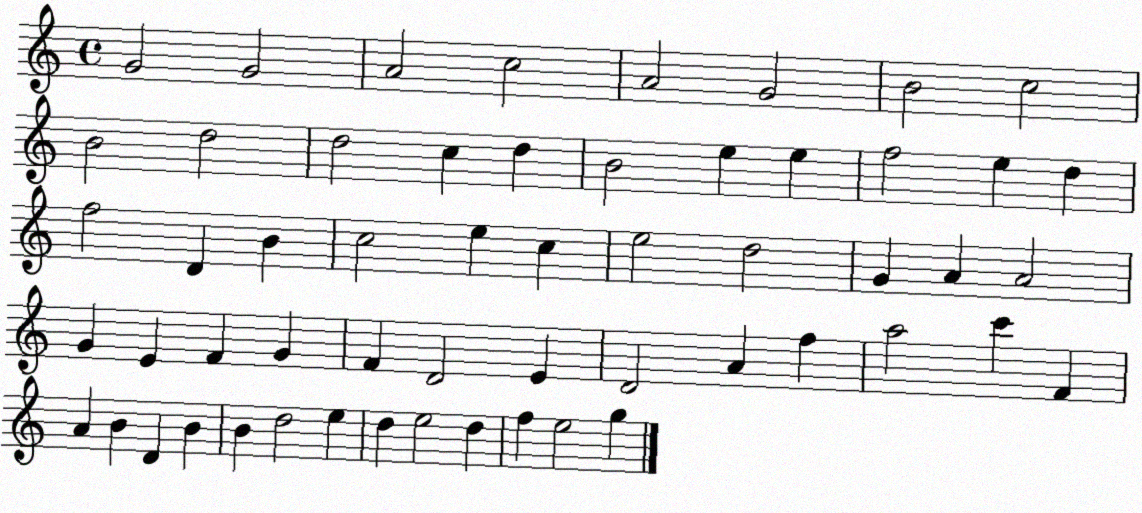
X:1
T:
M:C
L:1/8
K:C
G4 G4 | A4 c4 | A4 G4 | B4 c4 |
B4 d4 | d4 c2 d2 | B4 e2 e2 | f4 e2 d2 |
f4 D2 B2 | c4 e2 c2 | e4 d4 | G2 A2 A4 |
G2 E2 F2 G2 | F2 D4 E2 | D4 A2 f2 | a4 c'2 F2 |
A2 B2 D2 B2 | B2 d4 e2 | d2 e4 d2 | f2 e4 g2 |]